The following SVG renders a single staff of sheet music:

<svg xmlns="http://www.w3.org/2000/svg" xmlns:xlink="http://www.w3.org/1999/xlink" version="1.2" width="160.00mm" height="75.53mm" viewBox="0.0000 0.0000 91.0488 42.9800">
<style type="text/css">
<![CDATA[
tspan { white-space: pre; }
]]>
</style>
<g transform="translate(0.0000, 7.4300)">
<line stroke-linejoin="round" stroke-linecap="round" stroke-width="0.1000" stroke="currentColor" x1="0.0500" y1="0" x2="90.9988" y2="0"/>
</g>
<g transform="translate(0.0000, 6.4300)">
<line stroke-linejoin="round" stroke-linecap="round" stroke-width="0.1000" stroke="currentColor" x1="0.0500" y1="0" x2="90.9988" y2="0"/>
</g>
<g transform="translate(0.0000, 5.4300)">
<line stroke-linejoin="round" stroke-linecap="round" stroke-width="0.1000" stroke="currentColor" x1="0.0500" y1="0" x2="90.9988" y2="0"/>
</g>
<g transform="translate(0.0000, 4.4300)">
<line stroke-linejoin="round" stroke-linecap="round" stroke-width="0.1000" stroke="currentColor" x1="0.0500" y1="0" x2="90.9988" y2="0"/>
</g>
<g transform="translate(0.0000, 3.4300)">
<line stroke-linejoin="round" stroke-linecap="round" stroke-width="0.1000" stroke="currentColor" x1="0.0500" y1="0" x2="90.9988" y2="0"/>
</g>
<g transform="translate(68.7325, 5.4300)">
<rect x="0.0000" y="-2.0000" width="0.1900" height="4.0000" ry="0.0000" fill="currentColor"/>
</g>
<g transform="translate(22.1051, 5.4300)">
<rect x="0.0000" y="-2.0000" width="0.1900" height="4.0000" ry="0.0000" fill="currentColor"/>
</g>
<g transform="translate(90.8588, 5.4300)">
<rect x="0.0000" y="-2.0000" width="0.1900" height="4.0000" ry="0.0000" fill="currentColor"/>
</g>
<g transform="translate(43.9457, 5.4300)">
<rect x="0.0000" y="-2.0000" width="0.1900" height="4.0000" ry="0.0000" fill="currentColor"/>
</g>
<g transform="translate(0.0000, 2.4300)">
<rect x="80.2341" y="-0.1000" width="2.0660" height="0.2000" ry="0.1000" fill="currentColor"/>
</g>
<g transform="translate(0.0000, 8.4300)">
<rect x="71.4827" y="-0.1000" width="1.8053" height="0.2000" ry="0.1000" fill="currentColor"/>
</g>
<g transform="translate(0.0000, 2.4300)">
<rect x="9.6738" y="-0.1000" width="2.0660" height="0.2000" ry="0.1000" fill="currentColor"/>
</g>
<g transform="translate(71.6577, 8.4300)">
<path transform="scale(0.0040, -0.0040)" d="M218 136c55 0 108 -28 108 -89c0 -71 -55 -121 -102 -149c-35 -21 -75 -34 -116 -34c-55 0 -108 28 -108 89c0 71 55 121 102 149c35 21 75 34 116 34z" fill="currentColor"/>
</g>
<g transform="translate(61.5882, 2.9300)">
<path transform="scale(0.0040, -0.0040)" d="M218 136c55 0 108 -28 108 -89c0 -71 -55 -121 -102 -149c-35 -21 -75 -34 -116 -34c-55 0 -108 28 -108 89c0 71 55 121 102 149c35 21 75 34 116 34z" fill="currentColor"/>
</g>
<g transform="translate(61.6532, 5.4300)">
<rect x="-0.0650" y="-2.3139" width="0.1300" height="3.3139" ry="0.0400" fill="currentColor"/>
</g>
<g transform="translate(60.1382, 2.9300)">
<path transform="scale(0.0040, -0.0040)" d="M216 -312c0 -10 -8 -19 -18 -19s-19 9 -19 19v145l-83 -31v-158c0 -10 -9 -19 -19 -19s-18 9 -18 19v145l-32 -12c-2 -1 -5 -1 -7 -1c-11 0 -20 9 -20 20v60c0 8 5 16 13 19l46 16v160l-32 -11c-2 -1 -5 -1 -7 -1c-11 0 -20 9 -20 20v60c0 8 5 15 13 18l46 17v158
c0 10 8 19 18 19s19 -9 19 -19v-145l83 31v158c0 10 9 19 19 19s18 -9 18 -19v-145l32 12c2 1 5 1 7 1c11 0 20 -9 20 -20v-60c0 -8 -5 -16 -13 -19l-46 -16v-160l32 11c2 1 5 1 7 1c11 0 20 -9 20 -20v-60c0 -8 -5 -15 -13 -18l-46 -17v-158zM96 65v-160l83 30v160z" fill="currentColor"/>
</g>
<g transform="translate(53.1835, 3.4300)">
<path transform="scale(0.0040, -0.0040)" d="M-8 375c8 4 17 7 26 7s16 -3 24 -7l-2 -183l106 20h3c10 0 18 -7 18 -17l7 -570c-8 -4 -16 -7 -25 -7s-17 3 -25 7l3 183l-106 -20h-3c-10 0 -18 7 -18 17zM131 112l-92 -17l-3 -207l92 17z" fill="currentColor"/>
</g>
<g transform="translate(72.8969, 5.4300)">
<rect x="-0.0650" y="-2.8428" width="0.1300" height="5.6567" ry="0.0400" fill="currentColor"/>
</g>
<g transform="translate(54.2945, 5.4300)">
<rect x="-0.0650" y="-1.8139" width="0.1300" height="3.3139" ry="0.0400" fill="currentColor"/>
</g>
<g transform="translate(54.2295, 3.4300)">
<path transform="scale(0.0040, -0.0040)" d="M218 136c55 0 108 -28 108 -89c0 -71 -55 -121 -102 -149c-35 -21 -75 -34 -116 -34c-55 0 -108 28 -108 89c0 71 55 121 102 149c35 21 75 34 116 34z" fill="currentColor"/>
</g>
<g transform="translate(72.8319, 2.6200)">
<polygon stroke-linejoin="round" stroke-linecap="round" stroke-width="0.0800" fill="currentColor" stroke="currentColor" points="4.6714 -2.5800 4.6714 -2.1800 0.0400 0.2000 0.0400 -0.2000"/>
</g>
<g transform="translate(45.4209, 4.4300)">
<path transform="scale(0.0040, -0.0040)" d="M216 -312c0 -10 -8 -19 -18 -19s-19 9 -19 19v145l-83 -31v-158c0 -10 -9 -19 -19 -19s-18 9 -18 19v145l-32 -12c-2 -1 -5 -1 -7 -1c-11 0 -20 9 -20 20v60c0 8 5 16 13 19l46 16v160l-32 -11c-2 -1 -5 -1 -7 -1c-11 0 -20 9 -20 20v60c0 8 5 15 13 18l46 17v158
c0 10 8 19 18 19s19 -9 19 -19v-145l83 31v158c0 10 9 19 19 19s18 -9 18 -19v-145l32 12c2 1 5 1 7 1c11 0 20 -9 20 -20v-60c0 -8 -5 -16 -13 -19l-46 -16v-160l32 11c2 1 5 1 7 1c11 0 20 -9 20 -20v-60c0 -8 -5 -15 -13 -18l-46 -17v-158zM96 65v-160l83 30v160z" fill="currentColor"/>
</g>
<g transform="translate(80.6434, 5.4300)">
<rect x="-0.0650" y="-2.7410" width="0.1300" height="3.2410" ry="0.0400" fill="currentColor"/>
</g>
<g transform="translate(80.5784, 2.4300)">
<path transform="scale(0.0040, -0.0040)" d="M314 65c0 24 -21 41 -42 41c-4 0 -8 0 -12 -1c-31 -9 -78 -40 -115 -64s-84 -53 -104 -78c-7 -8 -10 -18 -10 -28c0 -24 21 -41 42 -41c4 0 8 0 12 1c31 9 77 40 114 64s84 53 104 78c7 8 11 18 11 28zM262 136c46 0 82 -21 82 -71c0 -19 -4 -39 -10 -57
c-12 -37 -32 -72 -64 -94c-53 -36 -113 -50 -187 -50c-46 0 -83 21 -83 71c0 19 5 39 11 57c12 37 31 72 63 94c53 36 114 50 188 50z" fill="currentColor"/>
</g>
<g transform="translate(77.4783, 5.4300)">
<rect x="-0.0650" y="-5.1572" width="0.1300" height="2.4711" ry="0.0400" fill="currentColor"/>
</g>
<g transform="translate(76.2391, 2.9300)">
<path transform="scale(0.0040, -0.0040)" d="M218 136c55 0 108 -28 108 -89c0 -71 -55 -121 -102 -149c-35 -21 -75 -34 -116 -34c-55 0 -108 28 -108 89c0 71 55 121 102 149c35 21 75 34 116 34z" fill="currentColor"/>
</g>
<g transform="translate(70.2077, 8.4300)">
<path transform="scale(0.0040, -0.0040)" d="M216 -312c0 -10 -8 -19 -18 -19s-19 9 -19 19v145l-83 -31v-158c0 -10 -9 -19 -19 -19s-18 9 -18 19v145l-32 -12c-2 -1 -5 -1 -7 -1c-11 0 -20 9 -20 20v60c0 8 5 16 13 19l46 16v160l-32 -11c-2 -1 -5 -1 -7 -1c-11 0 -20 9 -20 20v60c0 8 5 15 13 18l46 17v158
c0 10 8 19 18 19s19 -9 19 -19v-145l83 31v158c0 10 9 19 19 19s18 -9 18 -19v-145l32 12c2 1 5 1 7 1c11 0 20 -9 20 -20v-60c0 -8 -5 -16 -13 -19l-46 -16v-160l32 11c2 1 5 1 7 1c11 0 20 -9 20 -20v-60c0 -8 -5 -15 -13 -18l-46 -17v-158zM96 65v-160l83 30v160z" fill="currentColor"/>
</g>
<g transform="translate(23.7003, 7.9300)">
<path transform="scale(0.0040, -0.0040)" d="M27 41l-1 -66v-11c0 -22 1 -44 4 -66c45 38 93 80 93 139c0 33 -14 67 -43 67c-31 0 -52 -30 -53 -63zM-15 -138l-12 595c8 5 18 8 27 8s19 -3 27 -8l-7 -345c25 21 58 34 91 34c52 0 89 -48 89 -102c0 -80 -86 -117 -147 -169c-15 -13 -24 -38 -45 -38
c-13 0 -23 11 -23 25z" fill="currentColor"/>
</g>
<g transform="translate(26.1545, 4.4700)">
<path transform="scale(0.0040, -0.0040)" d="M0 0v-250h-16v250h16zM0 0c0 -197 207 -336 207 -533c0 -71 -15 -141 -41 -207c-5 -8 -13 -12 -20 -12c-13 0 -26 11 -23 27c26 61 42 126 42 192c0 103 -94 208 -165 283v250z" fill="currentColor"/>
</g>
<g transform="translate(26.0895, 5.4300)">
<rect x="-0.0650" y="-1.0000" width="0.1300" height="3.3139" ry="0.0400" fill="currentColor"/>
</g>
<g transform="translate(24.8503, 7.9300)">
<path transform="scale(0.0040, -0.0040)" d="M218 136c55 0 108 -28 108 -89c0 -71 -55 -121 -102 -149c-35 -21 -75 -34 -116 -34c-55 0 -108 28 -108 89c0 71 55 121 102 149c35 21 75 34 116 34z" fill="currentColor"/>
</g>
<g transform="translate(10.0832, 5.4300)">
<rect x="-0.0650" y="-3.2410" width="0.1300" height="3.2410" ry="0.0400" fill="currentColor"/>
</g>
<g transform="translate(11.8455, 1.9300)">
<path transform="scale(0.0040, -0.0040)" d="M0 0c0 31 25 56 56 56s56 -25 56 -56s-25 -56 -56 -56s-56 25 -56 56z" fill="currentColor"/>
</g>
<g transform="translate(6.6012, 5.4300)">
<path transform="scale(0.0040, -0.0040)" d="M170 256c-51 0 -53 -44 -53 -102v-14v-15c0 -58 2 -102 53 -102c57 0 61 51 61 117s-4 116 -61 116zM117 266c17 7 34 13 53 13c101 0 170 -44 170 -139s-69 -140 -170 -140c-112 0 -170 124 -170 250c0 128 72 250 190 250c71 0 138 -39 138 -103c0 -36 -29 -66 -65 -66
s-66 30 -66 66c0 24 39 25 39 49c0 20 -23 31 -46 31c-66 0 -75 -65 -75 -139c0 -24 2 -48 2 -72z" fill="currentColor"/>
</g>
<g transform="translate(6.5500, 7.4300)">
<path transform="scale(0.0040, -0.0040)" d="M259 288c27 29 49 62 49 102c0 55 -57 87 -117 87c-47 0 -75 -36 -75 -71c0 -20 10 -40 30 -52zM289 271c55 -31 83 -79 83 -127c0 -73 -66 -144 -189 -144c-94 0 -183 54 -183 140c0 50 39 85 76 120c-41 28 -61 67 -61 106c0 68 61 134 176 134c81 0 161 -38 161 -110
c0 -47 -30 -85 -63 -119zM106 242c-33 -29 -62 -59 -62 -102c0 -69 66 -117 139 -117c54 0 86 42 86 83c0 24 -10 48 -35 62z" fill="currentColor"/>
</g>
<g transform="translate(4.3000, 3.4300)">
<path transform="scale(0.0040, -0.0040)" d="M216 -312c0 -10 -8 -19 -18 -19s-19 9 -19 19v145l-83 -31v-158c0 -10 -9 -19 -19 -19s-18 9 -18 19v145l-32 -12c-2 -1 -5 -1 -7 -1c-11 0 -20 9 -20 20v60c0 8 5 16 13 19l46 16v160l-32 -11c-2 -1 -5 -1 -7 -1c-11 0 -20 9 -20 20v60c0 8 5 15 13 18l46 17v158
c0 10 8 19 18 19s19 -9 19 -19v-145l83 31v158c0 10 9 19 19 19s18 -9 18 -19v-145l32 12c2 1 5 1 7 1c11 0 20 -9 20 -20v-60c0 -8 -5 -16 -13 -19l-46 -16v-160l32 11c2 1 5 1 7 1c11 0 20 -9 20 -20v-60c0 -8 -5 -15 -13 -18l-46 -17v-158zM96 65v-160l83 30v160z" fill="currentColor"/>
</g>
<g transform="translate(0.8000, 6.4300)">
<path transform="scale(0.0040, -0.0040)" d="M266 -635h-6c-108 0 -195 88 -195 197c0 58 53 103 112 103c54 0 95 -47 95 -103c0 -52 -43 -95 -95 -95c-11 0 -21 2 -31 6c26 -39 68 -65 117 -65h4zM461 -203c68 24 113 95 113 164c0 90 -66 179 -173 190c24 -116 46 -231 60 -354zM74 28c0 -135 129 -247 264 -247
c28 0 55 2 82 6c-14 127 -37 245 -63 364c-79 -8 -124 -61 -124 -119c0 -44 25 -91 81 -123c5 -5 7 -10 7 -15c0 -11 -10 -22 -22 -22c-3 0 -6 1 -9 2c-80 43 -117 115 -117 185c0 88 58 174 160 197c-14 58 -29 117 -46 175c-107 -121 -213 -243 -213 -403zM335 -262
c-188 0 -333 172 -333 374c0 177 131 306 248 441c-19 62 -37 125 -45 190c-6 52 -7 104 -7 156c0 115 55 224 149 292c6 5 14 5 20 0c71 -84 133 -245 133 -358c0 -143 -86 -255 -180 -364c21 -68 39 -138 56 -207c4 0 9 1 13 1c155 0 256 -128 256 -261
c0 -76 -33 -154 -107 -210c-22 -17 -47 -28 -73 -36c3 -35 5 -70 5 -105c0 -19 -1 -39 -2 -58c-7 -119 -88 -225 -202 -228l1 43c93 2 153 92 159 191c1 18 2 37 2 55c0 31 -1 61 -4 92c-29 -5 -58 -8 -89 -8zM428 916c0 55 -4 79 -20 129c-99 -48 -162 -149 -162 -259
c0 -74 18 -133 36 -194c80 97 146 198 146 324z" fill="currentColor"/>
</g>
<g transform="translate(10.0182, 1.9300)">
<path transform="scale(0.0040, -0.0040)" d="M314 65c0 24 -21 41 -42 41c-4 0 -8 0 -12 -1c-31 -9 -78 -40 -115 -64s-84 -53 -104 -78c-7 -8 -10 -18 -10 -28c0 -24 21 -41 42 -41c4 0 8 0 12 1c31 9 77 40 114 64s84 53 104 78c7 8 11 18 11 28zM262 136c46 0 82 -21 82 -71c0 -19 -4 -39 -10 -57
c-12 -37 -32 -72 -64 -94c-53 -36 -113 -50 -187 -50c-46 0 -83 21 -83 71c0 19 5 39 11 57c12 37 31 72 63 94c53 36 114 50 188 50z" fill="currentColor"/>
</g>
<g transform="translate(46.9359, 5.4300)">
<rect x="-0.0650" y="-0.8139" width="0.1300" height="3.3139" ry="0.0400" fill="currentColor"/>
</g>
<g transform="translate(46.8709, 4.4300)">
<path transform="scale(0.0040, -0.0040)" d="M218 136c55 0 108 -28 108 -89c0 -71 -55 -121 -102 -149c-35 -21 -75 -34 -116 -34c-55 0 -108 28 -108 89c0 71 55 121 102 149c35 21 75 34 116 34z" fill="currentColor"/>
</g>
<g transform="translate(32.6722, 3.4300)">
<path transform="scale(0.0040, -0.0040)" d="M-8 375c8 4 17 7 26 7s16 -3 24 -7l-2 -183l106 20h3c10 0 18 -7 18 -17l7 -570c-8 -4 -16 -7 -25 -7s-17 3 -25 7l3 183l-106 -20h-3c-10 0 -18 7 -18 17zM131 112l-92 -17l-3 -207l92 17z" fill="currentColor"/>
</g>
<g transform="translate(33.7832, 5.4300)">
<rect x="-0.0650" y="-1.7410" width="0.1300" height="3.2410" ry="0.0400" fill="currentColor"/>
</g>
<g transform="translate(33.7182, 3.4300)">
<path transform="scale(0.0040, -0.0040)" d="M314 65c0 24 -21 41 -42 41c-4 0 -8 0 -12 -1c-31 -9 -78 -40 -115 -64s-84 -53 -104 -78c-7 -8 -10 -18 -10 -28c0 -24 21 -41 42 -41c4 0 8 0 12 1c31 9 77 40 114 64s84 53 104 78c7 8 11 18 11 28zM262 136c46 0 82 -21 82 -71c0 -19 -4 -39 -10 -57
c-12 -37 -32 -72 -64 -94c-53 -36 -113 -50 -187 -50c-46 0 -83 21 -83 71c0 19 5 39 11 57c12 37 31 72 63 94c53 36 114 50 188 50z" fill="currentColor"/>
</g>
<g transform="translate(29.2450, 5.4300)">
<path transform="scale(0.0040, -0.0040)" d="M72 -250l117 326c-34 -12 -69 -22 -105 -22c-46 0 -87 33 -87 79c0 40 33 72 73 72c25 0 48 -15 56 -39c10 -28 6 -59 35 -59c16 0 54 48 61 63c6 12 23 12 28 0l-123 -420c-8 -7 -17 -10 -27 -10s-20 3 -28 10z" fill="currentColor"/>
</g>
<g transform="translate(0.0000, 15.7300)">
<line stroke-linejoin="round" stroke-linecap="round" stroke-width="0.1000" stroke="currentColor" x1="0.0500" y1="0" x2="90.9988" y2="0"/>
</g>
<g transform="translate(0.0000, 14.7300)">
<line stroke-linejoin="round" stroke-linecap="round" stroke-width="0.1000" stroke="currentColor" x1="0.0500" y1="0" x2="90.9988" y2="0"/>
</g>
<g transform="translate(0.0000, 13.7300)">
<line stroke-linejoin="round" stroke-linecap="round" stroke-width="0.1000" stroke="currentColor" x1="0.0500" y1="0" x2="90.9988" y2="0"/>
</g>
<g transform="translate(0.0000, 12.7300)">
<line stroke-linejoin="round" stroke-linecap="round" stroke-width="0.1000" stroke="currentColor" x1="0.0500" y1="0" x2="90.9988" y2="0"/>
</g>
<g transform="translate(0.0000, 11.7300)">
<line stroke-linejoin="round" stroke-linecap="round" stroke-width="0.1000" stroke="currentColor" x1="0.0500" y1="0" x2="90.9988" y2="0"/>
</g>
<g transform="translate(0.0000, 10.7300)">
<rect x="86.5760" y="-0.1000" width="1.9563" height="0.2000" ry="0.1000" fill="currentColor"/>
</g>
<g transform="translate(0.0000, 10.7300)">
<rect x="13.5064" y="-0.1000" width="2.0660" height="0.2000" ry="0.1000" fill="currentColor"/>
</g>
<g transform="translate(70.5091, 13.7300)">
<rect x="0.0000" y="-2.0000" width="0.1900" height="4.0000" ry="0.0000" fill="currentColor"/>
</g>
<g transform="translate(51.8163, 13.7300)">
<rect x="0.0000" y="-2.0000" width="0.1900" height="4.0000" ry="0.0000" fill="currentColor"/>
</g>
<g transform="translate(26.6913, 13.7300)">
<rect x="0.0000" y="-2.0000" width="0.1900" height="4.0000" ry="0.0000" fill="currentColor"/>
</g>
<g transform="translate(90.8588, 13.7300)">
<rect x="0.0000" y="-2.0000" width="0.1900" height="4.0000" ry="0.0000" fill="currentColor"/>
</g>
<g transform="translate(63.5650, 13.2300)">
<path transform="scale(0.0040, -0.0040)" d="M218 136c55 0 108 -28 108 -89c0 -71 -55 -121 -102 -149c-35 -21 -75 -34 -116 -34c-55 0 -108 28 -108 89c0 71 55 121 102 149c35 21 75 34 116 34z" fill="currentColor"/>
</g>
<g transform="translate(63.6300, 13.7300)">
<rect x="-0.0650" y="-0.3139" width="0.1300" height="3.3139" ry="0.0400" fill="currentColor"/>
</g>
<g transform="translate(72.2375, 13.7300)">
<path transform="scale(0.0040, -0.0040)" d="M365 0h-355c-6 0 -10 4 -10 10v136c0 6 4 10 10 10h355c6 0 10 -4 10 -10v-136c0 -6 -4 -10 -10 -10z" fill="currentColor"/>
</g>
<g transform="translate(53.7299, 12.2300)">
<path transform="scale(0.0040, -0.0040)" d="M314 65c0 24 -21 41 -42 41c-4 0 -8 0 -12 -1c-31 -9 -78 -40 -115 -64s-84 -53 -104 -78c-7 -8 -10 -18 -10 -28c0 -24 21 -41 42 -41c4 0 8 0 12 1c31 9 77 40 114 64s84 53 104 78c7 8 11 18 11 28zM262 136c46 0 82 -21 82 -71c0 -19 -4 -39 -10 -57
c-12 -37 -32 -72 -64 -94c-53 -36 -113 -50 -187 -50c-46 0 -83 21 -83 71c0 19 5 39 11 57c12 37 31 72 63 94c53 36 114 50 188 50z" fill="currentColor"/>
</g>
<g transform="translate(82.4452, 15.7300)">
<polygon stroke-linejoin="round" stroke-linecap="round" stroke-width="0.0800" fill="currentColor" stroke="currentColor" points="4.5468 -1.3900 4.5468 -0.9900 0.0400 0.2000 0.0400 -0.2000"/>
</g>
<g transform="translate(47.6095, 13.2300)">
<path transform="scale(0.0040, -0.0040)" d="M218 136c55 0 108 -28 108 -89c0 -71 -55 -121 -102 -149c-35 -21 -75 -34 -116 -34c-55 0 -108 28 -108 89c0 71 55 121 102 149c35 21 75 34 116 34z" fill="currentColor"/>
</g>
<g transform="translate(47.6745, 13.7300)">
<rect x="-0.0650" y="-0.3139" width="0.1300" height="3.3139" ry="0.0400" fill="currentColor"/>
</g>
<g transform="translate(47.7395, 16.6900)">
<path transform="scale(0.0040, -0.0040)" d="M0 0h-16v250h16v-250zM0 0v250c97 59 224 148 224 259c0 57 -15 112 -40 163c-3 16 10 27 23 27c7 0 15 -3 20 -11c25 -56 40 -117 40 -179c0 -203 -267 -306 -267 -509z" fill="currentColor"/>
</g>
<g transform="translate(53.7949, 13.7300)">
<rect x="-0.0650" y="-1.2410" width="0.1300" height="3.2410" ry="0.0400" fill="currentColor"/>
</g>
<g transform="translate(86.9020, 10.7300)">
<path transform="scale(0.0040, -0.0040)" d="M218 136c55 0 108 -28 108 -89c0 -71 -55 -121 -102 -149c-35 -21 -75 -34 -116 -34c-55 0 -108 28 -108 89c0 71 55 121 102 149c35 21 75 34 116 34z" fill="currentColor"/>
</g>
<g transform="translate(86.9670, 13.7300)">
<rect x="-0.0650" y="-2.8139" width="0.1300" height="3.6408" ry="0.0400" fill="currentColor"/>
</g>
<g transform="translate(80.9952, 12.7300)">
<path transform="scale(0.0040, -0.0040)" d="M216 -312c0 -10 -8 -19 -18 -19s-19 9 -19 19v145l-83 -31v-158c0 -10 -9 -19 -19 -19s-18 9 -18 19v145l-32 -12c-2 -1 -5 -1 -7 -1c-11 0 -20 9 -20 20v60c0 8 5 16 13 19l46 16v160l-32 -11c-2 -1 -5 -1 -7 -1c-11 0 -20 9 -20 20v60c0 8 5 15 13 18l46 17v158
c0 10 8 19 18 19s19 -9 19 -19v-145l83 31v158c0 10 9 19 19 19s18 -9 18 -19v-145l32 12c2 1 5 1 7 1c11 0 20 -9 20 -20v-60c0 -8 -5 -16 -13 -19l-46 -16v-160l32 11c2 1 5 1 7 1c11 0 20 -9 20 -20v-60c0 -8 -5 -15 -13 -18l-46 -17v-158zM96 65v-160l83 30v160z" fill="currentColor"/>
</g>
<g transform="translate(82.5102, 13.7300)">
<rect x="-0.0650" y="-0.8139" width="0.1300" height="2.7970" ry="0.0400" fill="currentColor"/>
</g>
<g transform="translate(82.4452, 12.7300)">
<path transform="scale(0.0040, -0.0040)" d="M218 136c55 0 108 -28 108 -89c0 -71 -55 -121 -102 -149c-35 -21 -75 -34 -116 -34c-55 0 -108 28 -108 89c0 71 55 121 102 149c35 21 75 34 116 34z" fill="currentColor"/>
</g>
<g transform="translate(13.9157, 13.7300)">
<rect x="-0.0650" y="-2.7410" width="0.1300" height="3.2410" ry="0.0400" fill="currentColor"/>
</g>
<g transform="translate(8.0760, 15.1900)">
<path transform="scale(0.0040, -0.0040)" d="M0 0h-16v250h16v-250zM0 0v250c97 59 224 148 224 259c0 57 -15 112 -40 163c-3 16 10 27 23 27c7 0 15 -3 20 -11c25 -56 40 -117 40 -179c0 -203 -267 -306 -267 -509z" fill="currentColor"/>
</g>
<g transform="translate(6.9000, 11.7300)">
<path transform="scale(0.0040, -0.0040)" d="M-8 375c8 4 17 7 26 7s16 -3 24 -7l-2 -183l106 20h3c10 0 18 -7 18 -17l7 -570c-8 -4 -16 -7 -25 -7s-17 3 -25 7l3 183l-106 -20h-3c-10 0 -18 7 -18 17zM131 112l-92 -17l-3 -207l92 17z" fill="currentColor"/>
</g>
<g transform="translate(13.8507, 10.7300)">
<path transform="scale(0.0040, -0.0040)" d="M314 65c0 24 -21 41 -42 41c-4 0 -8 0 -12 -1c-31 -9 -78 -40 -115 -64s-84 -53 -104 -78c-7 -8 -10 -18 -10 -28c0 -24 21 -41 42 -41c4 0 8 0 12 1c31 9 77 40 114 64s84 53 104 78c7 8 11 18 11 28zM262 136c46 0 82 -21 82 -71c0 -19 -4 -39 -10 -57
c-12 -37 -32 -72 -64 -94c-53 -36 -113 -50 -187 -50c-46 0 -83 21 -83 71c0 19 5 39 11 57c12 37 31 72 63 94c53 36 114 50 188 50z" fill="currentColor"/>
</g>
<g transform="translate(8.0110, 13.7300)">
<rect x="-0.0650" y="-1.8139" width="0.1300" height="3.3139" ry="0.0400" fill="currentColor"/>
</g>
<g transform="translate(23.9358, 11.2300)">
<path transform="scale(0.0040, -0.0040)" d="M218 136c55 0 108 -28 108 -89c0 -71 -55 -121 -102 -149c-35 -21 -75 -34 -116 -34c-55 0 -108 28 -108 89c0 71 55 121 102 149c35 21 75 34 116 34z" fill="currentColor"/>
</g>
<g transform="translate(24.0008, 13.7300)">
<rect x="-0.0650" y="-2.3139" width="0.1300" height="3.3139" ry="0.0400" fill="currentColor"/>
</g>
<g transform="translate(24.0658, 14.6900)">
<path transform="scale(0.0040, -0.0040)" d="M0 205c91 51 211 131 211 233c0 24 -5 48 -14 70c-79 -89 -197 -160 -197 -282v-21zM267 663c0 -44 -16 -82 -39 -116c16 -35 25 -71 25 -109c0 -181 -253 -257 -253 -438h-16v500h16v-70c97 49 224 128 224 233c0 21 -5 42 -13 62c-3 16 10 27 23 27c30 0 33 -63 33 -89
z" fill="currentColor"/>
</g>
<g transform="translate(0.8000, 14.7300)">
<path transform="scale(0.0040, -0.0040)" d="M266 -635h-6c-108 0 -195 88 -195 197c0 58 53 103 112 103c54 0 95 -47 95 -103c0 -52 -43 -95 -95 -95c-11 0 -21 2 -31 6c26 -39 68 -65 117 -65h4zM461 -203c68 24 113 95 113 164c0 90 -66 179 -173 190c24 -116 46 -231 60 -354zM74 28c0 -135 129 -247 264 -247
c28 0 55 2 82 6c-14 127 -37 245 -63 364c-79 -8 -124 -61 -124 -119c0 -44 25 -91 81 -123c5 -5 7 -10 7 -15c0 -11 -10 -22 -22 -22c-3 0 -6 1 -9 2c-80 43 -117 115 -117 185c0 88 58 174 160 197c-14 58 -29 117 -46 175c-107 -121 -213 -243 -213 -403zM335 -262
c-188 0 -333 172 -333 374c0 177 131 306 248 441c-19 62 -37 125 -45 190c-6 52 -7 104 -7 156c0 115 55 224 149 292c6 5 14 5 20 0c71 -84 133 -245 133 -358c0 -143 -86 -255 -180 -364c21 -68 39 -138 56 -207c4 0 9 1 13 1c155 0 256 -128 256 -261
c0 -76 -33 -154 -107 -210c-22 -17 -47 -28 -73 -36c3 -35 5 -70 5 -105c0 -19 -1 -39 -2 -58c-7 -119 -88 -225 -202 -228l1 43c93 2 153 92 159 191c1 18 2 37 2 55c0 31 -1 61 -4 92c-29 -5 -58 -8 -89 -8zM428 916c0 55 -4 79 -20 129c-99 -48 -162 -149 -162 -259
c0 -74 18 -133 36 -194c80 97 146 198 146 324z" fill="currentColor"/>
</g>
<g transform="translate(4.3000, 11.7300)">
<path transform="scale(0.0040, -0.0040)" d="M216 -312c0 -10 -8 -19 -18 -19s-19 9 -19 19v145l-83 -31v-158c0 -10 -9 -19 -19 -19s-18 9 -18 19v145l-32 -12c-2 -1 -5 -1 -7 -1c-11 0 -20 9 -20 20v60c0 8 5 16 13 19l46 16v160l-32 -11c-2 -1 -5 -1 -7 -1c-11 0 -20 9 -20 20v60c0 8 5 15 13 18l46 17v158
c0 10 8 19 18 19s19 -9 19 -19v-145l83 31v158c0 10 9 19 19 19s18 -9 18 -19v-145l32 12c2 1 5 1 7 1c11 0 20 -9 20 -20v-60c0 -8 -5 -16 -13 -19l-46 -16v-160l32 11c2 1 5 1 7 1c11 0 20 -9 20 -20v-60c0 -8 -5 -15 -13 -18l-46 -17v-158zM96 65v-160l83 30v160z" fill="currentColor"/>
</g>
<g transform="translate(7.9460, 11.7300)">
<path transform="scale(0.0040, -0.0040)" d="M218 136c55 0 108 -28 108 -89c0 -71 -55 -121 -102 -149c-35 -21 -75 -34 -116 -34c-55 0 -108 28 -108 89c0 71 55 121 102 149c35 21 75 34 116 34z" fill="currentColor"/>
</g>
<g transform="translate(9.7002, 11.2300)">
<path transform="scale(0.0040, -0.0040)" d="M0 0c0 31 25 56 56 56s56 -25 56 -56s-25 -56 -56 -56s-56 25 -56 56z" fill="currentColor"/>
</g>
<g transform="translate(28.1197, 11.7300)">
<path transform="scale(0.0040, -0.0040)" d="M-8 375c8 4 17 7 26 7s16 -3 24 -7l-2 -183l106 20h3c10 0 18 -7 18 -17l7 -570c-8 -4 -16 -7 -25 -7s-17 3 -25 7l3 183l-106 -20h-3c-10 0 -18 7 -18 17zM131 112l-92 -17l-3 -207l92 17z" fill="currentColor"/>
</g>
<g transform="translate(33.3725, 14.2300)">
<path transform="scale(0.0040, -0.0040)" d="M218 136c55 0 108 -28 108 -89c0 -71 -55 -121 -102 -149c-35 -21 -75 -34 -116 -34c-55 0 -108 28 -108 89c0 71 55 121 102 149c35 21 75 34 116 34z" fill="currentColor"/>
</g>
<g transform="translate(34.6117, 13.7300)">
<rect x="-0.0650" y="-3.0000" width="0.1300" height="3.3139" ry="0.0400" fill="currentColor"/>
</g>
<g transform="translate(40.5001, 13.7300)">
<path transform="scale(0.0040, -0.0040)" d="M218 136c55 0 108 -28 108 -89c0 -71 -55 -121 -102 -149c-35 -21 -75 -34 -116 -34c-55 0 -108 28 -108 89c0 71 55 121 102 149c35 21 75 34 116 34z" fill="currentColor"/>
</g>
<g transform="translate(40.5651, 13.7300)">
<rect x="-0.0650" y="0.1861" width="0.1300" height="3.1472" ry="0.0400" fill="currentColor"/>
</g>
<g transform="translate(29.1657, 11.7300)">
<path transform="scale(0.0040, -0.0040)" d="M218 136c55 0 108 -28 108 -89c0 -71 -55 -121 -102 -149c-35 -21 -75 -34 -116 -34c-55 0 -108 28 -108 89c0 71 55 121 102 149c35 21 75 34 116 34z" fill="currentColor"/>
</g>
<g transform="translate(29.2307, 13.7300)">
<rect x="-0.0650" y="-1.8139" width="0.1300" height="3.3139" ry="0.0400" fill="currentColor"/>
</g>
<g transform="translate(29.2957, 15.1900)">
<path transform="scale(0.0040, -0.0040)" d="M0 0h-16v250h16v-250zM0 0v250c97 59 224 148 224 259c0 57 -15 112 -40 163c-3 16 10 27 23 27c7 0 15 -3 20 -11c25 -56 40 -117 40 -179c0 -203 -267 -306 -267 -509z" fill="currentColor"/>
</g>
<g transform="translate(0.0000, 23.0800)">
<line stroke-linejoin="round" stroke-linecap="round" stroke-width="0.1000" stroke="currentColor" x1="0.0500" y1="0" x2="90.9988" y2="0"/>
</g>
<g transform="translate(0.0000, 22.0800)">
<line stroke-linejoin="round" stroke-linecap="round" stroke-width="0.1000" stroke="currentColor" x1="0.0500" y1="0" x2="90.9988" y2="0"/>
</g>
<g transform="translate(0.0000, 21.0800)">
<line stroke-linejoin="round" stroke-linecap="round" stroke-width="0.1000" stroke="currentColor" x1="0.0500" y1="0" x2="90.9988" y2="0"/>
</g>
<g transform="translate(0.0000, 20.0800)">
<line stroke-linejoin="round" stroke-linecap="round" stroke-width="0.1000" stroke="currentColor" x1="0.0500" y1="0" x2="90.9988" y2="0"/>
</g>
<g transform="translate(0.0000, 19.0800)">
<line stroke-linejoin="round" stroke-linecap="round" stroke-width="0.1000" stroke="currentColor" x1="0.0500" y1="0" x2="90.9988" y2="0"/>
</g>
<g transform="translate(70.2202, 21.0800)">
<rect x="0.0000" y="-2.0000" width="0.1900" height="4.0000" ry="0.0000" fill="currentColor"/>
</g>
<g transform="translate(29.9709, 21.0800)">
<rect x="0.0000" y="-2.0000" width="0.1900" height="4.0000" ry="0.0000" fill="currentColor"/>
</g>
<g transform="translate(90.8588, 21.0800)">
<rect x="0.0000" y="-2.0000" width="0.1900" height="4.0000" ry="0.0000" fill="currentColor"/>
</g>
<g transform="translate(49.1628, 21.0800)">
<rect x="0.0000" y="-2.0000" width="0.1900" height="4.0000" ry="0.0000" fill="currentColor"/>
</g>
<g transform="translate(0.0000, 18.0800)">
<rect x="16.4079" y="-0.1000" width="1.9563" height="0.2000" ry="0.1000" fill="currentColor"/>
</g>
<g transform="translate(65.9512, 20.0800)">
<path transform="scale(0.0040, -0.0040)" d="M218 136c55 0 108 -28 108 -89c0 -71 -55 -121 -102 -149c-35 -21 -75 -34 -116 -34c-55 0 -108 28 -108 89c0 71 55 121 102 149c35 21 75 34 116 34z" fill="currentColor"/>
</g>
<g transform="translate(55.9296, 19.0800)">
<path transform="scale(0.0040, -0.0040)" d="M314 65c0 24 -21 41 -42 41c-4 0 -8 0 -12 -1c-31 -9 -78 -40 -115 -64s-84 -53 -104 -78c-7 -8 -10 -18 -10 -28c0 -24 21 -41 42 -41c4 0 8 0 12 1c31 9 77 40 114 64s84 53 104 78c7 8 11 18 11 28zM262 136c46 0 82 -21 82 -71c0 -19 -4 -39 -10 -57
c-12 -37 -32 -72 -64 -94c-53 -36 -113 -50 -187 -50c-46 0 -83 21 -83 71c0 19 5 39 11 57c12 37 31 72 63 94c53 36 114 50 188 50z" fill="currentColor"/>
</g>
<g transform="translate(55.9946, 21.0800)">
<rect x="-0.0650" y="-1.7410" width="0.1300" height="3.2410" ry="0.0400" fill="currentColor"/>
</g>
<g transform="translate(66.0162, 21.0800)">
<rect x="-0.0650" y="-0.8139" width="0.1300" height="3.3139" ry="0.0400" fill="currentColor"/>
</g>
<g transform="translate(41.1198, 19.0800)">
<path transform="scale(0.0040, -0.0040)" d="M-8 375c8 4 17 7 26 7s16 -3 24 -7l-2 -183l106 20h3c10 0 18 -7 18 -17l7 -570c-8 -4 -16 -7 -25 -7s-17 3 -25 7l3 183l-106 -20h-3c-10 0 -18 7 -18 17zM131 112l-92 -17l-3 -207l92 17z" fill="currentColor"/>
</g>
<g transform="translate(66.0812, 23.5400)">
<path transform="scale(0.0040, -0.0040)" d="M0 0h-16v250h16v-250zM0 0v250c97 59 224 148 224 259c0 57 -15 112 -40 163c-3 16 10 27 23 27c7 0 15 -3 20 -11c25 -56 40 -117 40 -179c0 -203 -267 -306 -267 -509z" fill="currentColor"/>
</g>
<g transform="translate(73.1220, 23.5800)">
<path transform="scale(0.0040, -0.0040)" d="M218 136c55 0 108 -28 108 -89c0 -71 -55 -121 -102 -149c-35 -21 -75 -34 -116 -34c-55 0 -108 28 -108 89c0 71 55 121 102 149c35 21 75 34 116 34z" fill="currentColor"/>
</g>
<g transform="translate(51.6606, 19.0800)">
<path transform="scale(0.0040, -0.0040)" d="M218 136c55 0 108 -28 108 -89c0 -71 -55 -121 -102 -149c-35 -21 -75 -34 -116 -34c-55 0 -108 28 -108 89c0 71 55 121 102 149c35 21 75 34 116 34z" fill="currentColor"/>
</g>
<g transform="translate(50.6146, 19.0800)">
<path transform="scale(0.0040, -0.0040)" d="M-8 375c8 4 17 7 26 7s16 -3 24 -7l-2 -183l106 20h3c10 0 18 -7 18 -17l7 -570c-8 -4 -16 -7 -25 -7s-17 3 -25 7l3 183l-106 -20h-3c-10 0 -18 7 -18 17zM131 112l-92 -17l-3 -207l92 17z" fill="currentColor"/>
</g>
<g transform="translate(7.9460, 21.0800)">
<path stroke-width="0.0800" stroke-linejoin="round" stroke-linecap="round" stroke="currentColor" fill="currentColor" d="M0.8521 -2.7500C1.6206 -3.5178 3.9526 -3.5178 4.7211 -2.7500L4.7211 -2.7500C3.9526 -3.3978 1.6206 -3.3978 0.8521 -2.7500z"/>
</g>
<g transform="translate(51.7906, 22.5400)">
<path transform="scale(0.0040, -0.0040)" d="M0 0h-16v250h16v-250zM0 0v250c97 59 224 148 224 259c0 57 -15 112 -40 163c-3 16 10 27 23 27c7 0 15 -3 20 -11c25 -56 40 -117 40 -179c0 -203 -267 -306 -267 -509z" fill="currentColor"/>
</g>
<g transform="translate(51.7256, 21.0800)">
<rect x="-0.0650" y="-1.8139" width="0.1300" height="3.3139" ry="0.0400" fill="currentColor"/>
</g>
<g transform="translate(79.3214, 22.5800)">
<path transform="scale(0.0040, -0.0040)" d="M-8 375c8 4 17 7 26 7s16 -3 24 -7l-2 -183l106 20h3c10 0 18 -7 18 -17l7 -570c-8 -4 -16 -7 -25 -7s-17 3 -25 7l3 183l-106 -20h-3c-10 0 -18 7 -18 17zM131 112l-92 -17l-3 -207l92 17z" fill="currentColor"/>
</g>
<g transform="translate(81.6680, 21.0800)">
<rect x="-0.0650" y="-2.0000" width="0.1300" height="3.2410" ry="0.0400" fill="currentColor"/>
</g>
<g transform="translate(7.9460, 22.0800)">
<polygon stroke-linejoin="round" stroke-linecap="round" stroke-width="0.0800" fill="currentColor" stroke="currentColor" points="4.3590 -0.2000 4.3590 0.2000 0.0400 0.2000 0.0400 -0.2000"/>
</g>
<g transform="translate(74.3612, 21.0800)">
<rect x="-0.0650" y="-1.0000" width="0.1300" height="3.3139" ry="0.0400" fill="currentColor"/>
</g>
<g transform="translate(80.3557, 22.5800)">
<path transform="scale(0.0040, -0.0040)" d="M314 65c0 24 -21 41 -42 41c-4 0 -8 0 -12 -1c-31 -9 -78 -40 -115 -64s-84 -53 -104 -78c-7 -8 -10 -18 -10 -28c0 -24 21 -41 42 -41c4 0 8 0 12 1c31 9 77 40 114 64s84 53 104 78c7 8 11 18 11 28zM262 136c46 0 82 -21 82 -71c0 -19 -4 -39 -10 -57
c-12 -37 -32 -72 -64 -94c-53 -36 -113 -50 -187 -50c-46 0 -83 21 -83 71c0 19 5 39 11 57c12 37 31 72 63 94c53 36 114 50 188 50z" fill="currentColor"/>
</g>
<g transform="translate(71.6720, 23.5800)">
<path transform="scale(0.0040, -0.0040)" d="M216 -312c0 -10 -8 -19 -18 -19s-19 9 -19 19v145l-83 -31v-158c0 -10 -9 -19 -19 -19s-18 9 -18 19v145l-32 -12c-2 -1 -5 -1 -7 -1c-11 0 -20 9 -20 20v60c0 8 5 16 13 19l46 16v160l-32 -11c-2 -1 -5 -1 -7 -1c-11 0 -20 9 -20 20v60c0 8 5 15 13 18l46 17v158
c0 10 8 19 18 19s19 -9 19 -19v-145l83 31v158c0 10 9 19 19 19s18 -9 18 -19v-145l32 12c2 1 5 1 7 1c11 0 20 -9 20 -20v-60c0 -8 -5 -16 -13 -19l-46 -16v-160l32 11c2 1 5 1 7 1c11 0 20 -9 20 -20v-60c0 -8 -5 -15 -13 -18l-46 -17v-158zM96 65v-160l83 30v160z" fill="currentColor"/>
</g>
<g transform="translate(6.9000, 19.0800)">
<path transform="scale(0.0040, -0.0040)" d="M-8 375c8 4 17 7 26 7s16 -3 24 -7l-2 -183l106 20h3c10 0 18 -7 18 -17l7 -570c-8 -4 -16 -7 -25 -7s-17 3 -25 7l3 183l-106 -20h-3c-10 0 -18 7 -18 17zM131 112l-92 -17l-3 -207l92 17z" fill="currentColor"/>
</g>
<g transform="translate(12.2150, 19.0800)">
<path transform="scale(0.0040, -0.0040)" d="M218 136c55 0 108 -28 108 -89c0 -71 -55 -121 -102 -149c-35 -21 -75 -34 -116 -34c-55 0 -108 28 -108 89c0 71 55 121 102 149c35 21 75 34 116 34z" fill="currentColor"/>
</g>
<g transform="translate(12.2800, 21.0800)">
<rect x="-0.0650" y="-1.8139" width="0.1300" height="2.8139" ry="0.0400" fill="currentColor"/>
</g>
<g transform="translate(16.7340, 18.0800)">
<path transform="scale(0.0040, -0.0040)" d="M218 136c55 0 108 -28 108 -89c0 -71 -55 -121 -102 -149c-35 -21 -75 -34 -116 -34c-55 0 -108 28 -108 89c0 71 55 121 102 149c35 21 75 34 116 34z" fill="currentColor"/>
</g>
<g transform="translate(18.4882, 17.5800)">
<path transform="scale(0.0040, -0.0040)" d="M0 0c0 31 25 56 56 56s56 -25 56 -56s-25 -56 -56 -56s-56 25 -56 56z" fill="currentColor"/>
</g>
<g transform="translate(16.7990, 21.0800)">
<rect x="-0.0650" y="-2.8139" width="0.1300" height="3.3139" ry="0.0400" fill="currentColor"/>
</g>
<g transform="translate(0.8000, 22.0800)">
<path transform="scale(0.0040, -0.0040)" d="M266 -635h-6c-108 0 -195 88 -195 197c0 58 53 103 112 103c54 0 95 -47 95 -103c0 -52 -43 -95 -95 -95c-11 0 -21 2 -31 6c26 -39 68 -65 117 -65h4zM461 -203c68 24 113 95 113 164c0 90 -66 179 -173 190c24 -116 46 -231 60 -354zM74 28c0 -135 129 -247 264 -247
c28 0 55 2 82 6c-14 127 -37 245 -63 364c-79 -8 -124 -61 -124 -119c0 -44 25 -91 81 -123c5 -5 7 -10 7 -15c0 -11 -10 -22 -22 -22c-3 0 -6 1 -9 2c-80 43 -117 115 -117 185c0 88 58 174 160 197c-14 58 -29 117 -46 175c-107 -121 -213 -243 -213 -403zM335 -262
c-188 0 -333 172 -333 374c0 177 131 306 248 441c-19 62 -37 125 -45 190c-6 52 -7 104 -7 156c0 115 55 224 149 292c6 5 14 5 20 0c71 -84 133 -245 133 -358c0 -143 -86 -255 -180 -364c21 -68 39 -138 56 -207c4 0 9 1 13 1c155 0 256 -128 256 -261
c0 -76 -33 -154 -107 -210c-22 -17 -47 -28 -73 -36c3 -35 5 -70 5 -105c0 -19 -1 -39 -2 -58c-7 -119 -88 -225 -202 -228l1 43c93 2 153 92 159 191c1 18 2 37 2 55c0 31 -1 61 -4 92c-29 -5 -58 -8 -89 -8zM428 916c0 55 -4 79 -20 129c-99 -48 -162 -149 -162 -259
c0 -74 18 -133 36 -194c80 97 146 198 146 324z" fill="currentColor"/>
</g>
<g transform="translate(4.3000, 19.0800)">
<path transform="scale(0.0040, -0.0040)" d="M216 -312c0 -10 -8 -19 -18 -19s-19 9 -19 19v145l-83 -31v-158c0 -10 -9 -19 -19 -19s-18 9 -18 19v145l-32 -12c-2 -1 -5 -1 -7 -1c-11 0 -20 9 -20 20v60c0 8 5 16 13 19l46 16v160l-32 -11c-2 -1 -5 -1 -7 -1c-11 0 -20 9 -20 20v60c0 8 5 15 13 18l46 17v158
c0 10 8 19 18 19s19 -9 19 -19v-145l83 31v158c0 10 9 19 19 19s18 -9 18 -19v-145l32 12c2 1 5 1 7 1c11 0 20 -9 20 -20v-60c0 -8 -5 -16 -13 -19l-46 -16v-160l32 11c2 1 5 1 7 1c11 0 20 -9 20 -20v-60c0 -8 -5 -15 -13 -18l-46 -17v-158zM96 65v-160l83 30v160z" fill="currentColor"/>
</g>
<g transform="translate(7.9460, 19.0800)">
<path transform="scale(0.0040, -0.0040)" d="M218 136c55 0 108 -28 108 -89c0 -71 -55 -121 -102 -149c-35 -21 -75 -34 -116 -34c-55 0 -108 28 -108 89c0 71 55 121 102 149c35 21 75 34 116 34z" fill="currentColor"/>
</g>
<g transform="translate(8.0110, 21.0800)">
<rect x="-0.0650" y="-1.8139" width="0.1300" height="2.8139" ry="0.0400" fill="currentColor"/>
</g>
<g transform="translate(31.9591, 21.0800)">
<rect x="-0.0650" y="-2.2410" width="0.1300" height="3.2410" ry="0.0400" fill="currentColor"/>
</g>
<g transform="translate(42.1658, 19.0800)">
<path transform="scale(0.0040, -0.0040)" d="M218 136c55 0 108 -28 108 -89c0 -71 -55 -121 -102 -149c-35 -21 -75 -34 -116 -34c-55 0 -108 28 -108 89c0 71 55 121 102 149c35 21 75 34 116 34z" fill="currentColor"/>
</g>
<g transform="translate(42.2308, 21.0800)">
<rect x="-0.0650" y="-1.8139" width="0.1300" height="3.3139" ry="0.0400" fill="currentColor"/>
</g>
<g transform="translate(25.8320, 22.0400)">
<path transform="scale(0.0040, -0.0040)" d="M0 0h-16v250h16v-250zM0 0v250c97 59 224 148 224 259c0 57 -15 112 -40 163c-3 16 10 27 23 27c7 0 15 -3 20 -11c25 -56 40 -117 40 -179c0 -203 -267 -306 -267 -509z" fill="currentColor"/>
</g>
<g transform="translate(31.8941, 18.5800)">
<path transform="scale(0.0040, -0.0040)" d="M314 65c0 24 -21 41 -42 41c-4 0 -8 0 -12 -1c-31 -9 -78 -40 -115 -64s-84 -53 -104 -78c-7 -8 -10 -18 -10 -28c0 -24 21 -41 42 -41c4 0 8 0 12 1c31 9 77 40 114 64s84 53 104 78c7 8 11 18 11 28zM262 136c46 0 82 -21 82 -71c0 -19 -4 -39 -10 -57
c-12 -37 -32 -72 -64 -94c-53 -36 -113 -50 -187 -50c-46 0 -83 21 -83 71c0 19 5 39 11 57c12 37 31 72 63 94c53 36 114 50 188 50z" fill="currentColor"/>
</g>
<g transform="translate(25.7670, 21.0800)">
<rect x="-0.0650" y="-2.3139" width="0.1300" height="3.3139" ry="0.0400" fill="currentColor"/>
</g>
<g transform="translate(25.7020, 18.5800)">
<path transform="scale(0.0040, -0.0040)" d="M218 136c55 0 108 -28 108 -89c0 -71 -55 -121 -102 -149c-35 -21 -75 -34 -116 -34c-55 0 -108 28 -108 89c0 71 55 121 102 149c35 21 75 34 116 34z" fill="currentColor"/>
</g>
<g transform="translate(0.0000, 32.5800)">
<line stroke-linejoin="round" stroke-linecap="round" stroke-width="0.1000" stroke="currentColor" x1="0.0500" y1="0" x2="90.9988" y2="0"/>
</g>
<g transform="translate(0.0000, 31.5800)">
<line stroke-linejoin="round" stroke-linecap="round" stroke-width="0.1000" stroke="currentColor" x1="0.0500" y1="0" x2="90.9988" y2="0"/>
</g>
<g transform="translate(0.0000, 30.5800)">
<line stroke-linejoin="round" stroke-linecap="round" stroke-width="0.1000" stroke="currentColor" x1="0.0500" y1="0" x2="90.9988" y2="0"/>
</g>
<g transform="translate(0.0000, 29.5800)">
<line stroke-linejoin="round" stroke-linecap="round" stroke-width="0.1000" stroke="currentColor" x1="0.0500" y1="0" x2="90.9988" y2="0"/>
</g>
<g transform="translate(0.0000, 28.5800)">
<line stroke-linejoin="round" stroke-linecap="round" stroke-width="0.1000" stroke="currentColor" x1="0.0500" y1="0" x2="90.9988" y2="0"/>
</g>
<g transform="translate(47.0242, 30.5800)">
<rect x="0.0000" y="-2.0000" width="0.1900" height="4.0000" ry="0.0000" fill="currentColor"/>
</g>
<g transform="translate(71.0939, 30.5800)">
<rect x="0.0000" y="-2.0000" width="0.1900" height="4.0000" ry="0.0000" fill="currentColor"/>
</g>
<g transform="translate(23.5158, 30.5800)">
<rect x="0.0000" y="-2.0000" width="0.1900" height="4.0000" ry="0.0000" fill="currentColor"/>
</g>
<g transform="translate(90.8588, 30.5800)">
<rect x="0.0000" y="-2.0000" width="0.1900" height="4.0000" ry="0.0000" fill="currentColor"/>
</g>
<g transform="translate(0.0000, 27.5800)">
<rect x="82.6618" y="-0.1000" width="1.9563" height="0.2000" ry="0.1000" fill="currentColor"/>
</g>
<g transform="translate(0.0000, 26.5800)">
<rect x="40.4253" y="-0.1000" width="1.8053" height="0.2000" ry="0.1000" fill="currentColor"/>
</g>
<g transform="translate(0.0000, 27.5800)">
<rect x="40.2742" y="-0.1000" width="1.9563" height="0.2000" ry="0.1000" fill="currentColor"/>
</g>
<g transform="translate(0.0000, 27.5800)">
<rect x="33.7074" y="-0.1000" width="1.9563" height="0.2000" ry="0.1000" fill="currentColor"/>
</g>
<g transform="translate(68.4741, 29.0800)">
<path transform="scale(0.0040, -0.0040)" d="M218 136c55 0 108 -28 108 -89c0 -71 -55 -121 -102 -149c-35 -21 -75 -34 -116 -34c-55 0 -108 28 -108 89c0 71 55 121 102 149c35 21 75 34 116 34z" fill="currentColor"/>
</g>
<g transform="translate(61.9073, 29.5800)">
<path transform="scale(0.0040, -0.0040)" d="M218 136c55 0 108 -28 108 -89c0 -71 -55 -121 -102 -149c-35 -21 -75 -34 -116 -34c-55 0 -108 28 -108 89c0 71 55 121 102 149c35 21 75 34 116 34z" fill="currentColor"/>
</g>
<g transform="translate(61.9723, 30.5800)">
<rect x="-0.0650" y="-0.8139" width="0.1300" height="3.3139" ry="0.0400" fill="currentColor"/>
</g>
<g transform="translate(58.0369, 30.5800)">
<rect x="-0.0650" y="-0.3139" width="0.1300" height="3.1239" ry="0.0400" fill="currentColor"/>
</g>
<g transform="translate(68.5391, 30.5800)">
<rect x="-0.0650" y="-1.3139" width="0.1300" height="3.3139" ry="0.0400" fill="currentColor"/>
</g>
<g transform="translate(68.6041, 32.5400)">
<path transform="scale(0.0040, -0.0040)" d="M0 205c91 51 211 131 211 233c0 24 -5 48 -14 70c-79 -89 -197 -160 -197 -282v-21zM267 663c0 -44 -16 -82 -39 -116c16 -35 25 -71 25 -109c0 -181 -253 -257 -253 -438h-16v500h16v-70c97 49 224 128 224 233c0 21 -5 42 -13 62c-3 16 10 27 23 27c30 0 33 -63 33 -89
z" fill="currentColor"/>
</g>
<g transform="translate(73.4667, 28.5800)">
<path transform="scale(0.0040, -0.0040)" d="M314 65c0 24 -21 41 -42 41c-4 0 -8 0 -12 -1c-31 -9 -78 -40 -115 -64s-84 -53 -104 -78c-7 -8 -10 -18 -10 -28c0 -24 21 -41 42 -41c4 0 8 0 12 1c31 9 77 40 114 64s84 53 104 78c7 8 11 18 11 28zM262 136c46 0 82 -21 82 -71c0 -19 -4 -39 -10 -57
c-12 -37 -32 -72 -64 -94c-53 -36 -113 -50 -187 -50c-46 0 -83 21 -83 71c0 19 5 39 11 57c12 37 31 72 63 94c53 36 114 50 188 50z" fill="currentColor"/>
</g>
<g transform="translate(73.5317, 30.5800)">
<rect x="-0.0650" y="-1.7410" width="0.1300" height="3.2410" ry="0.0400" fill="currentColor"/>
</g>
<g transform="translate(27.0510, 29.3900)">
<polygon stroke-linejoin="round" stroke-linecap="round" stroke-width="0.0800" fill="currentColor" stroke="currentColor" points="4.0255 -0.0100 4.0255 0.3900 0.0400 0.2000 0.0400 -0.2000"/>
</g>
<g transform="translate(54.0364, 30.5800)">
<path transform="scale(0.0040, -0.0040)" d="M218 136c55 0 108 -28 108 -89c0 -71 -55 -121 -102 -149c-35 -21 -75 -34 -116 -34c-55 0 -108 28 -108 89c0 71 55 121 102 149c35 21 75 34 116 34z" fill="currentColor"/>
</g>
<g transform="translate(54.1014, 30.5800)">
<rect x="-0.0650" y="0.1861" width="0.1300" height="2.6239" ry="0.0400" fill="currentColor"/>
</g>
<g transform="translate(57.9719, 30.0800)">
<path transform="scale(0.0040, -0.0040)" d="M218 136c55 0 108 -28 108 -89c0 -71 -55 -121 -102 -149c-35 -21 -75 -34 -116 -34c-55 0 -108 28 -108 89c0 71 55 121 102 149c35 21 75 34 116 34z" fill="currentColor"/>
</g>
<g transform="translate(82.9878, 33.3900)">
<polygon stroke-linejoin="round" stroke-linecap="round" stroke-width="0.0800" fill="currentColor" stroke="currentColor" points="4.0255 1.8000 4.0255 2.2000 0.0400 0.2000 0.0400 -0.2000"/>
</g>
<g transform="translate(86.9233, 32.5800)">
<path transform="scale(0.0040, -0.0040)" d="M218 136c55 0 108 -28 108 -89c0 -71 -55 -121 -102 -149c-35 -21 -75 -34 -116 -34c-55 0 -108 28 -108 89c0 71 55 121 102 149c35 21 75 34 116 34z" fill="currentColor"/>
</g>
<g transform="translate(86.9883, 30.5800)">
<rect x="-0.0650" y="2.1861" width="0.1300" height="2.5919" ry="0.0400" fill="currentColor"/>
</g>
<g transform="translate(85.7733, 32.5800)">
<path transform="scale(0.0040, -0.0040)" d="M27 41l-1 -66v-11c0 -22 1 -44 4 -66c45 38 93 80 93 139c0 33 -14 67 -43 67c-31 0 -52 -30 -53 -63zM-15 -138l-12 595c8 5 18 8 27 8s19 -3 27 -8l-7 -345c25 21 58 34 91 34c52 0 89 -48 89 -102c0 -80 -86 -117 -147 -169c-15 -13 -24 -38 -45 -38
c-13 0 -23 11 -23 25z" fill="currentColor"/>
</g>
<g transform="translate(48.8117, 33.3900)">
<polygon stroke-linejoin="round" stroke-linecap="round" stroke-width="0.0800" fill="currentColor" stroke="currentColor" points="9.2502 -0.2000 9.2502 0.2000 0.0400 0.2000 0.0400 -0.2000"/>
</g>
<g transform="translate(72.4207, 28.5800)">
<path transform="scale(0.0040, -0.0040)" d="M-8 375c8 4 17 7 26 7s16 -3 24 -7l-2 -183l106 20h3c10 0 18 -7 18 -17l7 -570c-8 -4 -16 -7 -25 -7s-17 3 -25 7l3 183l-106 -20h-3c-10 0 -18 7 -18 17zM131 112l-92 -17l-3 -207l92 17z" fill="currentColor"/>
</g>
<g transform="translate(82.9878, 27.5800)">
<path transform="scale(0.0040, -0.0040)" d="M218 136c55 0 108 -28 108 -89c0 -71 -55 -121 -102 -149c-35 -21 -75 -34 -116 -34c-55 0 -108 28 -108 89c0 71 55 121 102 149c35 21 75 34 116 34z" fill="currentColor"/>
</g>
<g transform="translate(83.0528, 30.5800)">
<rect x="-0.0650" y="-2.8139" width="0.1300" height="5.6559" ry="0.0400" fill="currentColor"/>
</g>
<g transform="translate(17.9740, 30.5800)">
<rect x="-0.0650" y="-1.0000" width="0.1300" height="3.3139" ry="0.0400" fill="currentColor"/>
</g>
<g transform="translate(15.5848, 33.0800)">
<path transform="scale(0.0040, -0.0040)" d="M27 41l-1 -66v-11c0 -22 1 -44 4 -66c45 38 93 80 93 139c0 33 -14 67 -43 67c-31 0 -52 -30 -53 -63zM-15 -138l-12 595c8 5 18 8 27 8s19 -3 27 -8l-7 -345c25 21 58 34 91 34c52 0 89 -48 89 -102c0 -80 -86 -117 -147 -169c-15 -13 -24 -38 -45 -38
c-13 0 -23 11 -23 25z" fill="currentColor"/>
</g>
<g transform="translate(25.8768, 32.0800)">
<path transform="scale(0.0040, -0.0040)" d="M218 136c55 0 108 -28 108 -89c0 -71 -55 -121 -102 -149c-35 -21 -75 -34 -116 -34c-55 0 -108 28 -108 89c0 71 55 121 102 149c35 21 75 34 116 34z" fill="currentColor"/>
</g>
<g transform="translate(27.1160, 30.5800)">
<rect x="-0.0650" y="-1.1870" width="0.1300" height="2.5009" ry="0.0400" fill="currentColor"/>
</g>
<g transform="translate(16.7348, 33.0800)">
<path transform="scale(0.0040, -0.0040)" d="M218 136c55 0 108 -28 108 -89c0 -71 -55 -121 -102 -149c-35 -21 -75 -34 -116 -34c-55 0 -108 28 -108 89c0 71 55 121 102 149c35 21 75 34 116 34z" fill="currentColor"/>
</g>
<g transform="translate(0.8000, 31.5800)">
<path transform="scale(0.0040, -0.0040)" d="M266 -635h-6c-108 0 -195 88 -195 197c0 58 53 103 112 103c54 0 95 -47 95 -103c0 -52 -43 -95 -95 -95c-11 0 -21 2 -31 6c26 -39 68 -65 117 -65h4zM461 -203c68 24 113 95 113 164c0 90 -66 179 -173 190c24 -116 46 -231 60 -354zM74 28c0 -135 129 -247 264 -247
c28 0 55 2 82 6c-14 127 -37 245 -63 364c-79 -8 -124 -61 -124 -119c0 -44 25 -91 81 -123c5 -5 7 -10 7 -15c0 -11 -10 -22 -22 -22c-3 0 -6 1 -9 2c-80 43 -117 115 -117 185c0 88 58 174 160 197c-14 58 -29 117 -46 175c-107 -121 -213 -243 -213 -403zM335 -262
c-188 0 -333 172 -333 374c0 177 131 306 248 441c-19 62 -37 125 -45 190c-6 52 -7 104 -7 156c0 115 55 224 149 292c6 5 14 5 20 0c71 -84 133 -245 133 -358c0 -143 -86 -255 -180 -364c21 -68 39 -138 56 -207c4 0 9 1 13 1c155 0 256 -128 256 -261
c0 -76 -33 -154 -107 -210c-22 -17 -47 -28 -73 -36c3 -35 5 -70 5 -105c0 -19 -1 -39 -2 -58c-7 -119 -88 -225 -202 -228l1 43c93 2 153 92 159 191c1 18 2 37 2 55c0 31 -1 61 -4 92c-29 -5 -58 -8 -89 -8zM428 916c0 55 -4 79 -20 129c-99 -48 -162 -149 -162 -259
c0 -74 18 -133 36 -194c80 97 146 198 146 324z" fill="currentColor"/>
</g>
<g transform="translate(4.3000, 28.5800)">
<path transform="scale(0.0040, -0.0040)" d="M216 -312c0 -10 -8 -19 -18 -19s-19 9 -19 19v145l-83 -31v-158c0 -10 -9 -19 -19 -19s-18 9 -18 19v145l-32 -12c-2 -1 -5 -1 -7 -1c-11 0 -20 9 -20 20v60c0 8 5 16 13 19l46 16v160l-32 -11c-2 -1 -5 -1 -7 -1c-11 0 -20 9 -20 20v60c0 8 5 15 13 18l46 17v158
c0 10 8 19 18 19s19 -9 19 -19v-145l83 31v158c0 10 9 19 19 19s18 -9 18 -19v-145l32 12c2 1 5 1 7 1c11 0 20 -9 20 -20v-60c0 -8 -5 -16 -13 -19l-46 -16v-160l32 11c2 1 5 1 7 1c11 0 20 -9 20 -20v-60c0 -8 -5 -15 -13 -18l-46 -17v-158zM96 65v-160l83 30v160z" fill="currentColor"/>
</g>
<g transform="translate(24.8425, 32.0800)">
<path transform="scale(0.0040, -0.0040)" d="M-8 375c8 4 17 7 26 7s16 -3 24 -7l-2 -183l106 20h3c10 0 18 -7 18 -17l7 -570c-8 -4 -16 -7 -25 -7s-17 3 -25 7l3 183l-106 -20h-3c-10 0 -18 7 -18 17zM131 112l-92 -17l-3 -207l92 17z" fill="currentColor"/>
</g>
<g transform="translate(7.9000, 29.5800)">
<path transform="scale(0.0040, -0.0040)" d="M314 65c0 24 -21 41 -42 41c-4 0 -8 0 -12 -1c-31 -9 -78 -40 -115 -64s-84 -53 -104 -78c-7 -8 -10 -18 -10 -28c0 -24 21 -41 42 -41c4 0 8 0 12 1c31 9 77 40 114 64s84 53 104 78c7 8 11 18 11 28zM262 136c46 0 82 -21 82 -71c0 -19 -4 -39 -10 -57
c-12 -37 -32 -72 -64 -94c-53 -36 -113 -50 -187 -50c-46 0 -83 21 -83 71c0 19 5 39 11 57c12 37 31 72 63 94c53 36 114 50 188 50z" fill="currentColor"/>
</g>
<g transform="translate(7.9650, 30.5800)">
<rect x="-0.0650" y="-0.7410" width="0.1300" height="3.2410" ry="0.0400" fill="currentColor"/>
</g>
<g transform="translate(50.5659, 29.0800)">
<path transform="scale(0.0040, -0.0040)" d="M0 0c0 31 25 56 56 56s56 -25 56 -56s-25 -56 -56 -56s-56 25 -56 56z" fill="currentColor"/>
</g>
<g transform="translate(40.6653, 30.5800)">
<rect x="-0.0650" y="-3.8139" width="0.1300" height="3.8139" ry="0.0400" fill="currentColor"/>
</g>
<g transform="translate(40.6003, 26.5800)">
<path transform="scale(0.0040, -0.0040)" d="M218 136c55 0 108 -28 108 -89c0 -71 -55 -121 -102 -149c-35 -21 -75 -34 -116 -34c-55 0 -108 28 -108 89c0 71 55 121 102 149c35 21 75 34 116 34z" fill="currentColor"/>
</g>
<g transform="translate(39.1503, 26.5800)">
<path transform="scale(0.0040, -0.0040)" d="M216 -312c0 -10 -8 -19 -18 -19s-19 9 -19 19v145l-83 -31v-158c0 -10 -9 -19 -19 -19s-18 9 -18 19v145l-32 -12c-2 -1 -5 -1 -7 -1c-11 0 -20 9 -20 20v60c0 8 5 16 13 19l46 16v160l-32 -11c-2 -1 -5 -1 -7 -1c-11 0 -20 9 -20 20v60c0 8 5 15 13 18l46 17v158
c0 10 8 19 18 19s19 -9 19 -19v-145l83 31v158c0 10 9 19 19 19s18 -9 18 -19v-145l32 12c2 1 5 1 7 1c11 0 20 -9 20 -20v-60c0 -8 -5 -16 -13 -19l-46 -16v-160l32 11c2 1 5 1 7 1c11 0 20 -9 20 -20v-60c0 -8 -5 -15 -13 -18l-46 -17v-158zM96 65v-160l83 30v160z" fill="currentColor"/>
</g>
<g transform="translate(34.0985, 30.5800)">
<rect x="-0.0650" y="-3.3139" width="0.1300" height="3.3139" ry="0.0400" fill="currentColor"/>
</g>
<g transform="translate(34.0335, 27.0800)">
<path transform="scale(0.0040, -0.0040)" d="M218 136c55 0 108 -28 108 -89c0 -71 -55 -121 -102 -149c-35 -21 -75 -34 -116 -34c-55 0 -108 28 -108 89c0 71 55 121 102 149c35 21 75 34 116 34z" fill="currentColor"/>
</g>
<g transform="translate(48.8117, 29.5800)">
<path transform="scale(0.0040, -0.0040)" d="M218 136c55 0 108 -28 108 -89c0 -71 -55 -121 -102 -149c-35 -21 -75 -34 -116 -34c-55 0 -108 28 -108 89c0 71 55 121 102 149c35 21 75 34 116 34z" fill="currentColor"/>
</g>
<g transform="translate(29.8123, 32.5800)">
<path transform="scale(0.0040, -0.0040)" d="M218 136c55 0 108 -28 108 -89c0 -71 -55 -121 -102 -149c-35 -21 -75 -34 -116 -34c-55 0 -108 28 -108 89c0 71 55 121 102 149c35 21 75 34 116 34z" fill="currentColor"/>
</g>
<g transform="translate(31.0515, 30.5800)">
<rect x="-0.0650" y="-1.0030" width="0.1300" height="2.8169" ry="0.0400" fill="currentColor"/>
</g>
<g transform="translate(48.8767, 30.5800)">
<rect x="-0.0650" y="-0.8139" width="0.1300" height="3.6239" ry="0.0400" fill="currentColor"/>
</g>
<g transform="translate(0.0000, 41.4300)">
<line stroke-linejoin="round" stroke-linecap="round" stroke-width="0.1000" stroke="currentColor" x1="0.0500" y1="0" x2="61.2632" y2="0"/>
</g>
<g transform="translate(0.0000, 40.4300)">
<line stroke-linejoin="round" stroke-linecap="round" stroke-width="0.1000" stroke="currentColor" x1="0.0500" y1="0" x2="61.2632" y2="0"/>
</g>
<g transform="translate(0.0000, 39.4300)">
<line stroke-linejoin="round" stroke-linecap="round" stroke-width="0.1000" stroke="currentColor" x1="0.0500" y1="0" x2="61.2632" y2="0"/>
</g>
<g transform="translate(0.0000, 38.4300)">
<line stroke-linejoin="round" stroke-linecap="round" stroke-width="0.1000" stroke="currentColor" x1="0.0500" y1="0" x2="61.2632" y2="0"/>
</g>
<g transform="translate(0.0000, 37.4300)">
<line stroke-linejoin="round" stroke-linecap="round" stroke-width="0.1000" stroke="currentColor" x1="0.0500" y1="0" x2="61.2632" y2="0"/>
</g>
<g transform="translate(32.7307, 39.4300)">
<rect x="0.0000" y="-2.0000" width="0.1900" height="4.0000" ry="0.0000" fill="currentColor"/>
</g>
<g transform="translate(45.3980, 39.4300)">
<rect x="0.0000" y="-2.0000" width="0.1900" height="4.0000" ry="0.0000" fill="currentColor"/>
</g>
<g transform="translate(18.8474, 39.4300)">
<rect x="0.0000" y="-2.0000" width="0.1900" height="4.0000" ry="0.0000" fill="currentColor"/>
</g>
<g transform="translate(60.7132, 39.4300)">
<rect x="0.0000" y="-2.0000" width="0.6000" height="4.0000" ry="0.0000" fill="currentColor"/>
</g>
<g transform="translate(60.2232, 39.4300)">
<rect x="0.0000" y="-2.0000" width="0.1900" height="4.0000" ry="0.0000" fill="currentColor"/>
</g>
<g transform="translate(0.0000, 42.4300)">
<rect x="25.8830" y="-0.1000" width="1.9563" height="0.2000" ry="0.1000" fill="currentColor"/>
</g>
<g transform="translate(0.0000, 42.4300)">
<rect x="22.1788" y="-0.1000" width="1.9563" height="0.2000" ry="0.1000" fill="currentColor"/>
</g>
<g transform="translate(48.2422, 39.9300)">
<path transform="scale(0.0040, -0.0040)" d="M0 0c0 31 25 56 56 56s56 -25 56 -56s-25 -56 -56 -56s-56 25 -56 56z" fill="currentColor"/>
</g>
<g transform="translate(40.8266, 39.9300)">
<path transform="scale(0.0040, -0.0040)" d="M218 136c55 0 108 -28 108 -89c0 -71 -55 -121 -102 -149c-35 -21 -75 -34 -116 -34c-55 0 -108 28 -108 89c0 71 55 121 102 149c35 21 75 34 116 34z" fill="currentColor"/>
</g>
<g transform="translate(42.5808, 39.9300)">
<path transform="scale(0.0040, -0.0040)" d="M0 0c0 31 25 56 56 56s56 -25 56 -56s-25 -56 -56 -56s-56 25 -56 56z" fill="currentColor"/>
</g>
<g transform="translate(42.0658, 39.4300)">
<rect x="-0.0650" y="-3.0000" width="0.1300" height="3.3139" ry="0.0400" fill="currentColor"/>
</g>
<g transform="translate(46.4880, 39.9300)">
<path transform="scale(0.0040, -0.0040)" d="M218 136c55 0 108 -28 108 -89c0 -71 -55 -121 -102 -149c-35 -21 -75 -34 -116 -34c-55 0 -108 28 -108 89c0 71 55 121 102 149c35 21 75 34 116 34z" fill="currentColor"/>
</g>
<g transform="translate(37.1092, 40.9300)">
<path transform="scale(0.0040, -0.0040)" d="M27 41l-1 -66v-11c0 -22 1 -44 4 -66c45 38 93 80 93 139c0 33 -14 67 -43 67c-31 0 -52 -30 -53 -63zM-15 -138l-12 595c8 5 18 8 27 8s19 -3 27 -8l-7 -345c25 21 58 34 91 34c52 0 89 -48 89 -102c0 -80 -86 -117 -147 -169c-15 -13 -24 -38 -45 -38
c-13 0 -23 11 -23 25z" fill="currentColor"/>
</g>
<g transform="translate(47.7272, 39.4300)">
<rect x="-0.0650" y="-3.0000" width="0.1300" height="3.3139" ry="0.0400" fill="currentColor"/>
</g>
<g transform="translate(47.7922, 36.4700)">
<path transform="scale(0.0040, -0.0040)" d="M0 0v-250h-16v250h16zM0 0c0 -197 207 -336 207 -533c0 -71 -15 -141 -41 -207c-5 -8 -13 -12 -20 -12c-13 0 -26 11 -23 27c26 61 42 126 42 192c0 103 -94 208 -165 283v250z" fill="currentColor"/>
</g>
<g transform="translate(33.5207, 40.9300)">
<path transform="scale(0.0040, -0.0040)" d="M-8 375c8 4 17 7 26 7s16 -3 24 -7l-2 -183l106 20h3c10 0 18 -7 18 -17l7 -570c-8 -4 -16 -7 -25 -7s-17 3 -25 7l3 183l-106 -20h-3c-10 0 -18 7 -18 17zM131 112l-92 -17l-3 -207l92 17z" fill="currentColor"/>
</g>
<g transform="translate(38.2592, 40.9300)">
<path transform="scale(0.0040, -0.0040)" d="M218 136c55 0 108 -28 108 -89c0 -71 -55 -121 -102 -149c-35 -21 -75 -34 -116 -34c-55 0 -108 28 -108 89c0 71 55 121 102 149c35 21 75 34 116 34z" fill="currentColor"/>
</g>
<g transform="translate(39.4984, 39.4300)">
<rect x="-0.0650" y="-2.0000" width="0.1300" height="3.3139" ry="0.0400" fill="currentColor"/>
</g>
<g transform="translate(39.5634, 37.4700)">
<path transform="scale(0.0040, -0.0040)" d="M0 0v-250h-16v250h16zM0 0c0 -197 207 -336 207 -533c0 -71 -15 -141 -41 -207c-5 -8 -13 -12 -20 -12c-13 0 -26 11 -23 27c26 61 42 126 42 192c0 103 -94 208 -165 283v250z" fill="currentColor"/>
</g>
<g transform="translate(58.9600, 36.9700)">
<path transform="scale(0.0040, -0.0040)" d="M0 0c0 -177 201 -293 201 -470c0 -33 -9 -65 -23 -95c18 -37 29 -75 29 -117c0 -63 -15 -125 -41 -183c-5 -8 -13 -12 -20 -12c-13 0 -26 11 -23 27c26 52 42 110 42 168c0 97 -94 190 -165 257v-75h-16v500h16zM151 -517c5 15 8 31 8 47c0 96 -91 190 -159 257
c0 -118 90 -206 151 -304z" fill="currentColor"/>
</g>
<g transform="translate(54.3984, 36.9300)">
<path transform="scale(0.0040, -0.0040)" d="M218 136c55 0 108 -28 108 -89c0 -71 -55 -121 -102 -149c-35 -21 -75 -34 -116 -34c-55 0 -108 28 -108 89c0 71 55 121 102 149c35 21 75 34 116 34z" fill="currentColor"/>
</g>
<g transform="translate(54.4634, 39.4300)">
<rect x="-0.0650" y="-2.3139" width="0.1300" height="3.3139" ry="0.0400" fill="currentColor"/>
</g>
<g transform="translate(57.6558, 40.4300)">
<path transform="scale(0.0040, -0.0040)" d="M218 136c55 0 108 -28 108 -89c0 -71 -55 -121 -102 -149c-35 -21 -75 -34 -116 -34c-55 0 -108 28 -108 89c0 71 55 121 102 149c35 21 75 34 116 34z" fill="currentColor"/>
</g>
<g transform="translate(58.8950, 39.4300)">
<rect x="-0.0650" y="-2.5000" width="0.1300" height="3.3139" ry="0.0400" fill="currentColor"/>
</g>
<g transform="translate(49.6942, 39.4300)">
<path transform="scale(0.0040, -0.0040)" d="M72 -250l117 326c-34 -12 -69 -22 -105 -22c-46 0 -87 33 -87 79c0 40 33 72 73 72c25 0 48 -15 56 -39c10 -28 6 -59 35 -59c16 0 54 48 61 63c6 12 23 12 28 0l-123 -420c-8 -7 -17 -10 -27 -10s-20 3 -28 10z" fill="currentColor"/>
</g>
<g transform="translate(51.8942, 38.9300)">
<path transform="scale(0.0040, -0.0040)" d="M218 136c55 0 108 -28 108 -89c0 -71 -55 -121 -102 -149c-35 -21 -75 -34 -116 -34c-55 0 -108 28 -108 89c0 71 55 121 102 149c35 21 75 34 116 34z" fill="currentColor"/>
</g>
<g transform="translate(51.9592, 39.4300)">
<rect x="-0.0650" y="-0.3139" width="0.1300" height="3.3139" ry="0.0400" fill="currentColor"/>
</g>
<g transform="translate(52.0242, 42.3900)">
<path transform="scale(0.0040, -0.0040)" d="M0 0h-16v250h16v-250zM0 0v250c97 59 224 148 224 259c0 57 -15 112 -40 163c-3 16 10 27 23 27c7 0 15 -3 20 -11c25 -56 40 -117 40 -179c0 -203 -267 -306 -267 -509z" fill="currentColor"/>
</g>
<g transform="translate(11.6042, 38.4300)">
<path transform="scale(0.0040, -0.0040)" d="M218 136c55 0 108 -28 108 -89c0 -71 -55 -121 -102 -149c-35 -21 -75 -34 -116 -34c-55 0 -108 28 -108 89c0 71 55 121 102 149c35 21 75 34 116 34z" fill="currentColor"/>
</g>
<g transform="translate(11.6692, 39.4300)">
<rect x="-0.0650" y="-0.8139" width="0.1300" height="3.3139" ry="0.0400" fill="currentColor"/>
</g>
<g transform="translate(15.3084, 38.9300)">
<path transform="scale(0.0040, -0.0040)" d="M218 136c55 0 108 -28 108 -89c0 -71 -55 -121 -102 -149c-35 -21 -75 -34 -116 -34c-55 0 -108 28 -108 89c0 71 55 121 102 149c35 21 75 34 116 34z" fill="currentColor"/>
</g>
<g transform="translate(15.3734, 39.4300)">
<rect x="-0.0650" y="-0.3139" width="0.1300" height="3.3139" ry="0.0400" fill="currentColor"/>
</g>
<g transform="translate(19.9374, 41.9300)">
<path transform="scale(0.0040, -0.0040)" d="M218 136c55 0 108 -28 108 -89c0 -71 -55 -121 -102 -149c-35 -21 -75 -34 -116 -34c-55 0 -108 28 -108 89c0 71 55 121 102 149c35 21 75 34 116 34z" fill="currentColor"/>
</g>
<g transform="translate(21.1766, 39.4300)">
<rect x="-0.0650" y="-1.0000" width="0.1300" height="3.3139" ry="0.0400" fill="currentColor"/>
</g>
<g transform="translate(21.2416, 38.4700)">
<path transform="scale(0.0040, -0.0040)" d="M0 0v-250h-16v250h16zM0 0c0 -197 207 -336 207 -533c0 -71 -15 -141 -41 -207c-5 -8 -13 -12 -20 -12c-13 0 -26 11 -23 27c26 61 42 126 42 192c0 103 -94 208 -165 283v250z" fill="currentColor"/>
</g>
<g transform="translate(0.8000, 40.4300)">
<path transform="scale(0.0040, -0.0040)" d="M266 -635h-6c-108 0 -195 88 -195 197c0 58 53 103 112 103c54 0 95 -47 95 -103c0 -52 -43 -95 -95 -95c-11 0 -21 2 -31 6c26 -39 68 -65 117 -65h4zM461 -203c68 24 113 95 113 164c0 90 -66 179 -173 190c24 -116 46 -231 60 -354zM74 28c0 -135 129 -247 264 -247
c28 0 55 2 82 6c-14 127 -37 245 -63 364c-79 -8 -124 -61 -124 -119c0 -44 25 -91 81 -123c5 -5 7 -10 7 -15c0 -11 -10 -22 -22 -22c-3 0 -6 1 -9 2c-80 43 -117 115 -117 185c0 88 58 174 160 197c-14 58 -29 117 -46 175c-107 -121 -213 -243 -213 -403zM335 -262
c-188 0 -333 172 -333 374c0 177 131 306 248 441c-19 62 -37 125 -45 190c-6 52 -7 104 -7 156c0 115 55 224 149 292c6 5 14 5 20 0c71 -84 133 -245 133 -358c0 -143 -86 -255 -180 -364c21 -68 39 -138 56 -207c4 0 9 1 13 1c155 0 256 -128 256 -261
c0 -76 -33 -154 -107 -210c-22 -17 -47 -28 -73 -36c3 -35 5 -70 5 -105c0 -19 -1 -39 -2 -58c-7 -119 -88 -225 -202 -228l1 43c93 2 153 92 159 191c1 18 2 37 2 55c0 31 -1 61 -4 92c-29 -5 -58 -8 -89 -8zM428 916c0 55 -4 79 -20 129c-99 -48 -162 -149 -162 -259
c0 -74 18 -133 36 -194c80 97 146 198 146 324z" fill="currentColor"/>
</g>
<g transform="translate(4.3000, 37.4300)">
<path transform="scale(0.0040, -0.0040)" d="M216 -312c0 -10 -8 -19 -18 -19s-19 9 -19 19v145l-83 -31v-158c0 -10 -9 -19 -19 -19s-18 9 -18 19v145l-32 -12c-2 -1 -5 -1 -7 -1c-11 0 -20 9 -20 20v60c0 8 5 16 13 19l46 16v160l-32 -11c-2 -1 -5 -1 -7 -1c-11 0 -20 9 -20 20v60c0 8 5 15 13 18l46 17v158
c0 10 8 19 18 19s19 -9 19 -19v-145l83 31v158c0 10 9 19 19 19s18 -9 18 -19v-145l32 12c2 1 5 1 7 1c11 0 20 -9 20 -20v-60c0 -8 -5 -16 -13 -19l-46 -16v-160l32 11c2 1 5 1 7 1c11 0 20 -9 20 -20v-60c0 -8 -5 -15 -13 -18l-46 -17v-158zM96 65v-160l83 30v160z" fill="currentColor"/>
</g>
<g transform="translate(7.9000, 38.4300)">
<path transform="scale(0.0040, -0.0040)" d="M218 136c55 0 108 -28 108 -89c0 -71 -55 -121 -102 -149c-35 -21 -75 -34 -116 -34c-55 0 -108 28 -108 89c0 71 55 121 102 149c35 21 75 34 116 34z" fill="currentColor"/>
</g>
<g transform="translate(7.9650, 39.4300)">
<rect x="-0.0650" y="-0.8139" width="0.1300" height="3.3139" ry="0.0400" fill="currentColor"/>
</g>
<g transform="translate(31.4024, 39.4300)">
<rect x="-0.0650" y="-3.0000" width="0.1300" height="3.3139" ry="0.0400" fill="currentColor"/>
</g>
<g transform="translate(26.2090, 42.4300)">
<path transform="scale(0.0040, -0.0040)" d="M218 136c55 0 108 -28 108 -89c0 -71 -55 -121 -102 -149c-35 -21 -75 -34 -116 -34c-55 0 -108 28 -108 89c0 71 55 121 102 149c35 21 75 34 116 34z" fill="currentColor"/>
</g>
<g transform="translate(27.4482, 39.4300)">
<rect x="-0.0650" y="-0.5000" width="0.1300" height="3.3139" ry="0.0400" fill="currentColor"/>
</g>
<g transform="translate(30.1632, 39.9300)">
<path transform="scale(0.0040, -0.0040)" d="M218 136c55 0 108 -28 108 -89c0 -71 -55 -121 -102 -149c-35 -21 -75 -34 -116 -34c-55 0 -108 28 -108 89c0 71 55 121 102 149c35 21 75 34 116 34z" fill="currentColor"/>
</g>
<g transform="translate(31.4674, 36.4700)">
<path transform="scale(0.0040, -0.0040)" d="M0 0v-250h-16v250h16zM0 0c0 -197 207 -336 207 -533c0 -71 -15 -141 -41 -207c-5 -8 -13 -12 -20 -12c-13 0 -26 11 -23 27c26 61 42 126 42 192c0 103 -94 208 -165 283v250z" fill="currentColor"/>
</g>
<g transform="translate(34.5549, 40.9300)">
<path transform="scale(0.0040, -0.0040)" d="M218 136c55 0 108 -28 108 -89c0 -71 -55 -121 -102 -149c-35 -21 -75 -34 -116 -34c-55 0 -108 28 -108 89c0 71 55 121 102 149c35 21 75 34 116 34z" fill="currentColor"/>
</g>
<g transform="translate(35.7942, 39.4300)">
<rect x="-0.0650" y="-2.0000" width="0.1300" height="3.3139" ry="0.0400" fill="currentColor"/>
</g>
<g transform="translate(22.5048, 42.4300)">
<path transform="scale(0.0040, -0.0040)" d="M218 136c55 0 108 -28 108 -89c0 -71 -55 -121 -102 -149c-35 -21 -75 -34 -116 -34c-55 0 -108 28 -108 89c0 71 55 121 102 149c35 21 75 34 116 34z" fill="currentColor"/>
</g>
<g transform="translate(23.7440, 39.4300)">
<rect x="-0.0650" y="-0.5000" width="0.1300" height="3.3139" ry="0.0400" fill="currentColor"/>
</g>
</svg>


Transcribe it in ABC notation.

X:1
T:
M:6/8
L:1/8
K:G
b6 | _D z =f4 | ^d2 =f2 ^g2 | ^C g a4 |
=f3/2 a4 g/2 | =f A2 B2 c | e4 c2 | z4 ^d a |
=f- =f a3 g | g4 =f2 | =f =f4 d | ^D2 =F4 |
d4 _D2 | =F E b2 ^c'2 | d3/2 B c d2 e/2 | =f4 a _E |
d2 d2 c2 | D C2 C2 A | =F2 _F A3 | A3/2 z c g2 G/2 |]